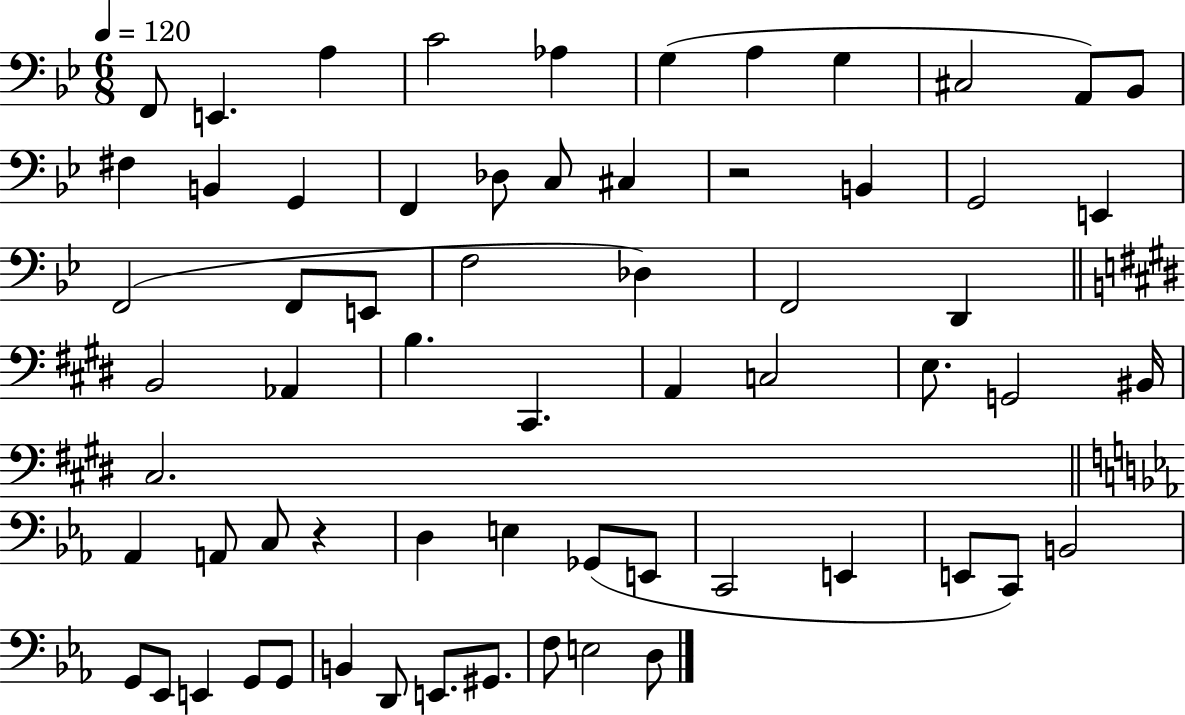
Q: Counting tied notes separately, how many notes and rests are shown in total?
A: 64